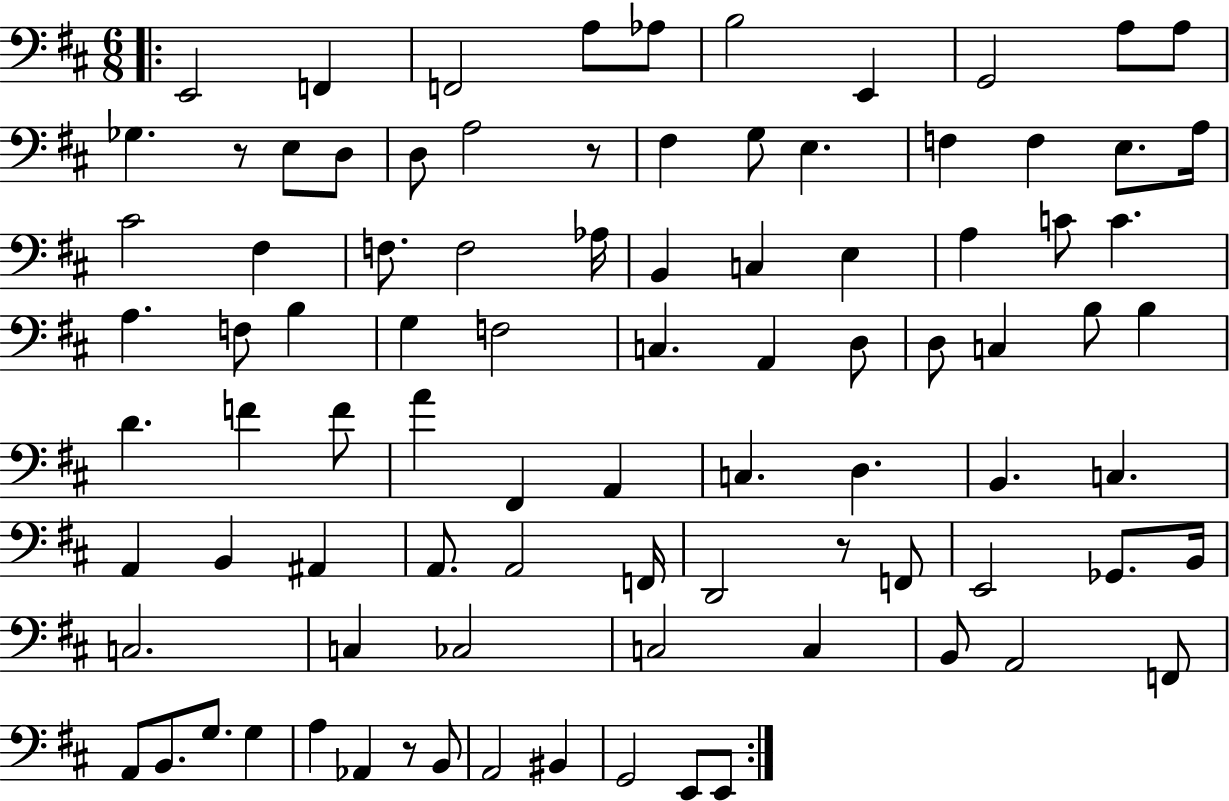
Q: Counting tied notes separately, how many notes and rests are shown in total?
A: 90